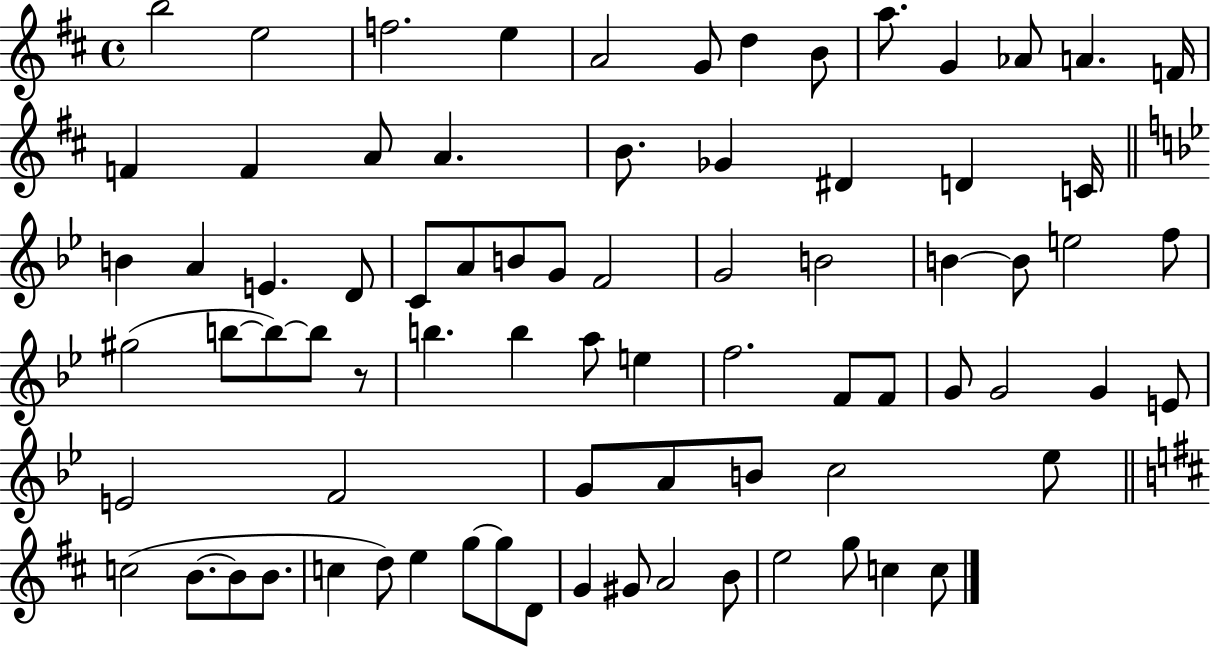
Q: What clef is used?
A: treble